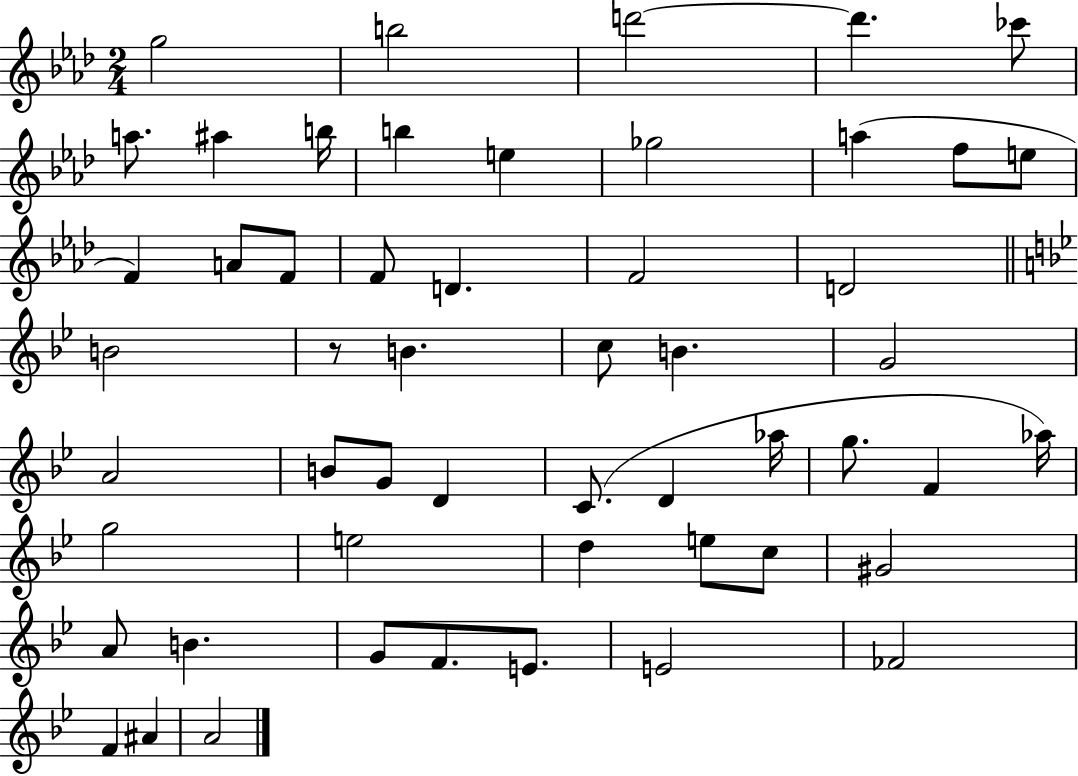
G5/h B5/h D6/h D6/q. Cb6/e A5/e. A#5/q B5/s B5/q E5/q Gb5/h A5/q F5/e E5/e F4/q A4/e F4/e F4/e D4/q. F4/h D4/h B4/h R/e B4/q. C5/e B4/q. G4/h A4/h B4/e G4/e D4/q C4/e. D4/q Ab5/s G5/e. F4/q Ab5/s G5/h E5/h D5/q E5/e C5/e G#4/h A4/e B4/q. G4/e F4/e. E4/e. E4/h Fb4/h F4/q A#4/q A4/h